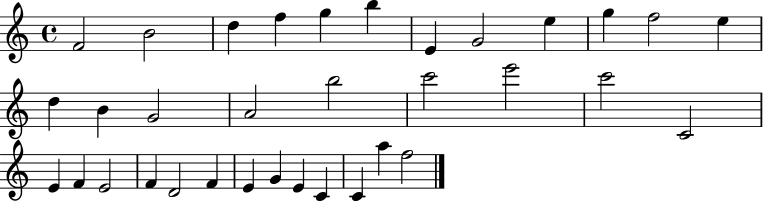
X:1
T:
M:C
L:1/8
K:C
F4 B4 | d2 f2 g2 b2 | E2 G4 e2 | g2 f4 e2 |
d2 B2 G4 | A4 b4 | c'4 e'4 | c'4 C4 |
E2 F2 E4 | F2 D4 F2 | E2 G2 E2 C2 | C2 a2 f4 |]